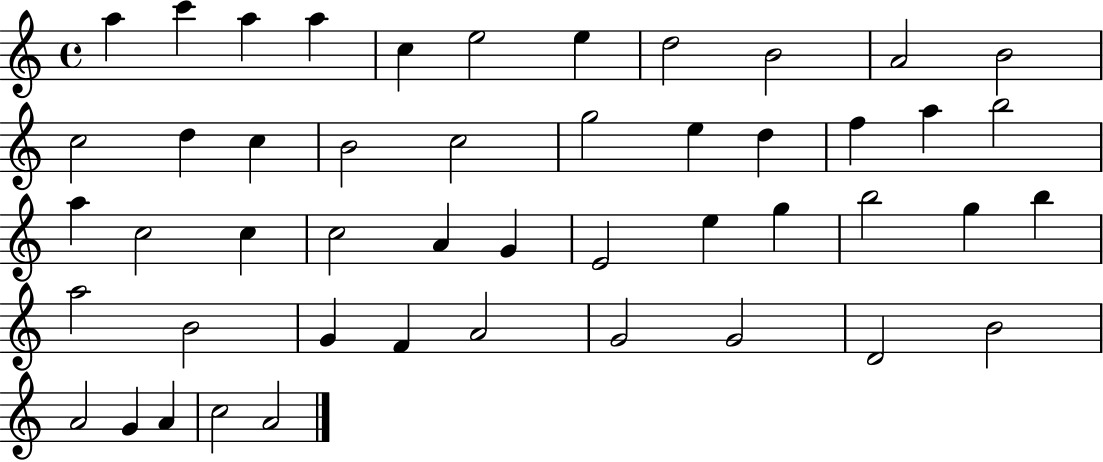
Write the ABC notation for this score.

X:1
T:
M:C
L:1/8
K:C
a2 c'2 a2 a2 | c2 e4 e2 | d4 B4 | A4 B4 |
c4 d2 c2 | B4 c4 | g4 e2 d2 | f2 a2 b4 |
a2 c4 c2 | c4 A2 G2 | E4 e2 g2 | b4 g2 b2 |
a4 B4 | G2 F2 A4 | G4 G4 | D4 B4 |
A4 G2 A2 | c4 A4 |]